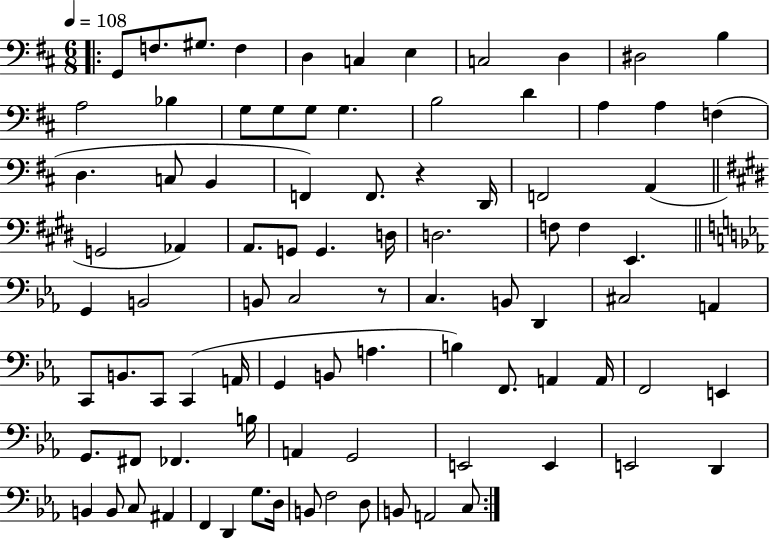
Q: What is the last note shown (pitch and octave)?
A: C3